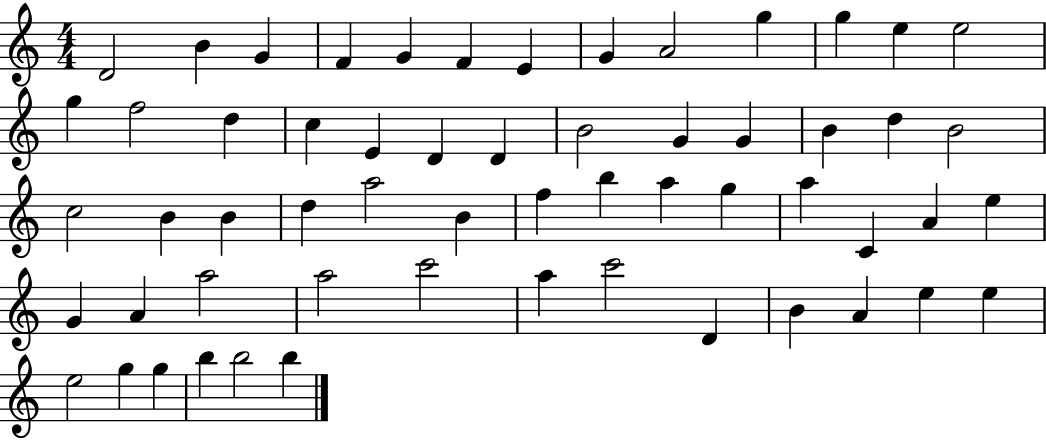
D4/h B4/q G4/q F4/q G4/q F4/q E4/q G4/q A4/h G5/q G5/q E5/q E5/h G5/q F5/h D5/q C5/q E4/q D4/q D4/q B4/h G4/q G4/q B4/q D5/q B4/h C5/h B4/q B4/q D5/q A5/h B4/q F5/q B5/q A5/q G5/q A5/q C4/q A4/q E5/q G4/q A4/q A5/h A5/h C6/h A5/q C6/h D4/q B4/q A4/q E5/q E5/q E5/h G5/q G5/q B5/q B5/h B5/q